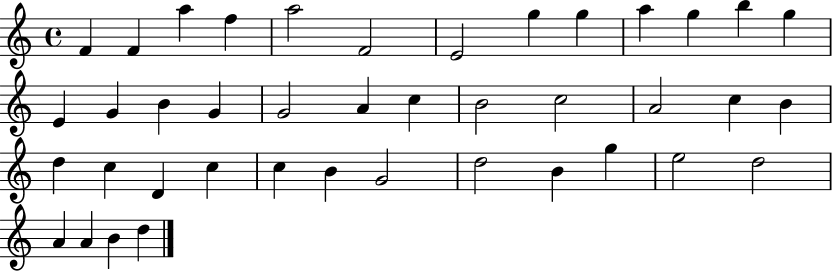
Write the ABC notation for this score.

X:1
T:
M:C
L:1/8
K:C
F2 F2 a2 f2 | a4 F4 | E4 g2 g2 | a2 g2 b2 g2 |
E2 G2 B2 G2 | G4 A2 c2 | B4 c4 | A4 c2 B2 |
d2 c2 D2 c2 | c2 B2 G4 | d4 B2 g2 | e4 d4 |
A2 A2 B2 d2 |]